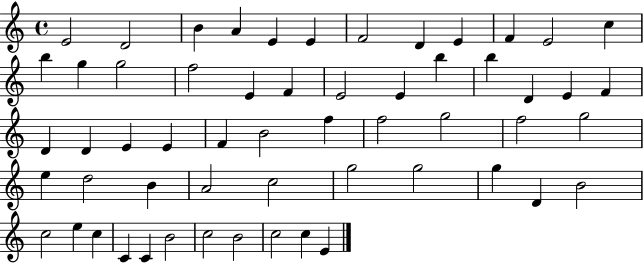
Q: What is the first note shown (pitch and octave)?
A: E4